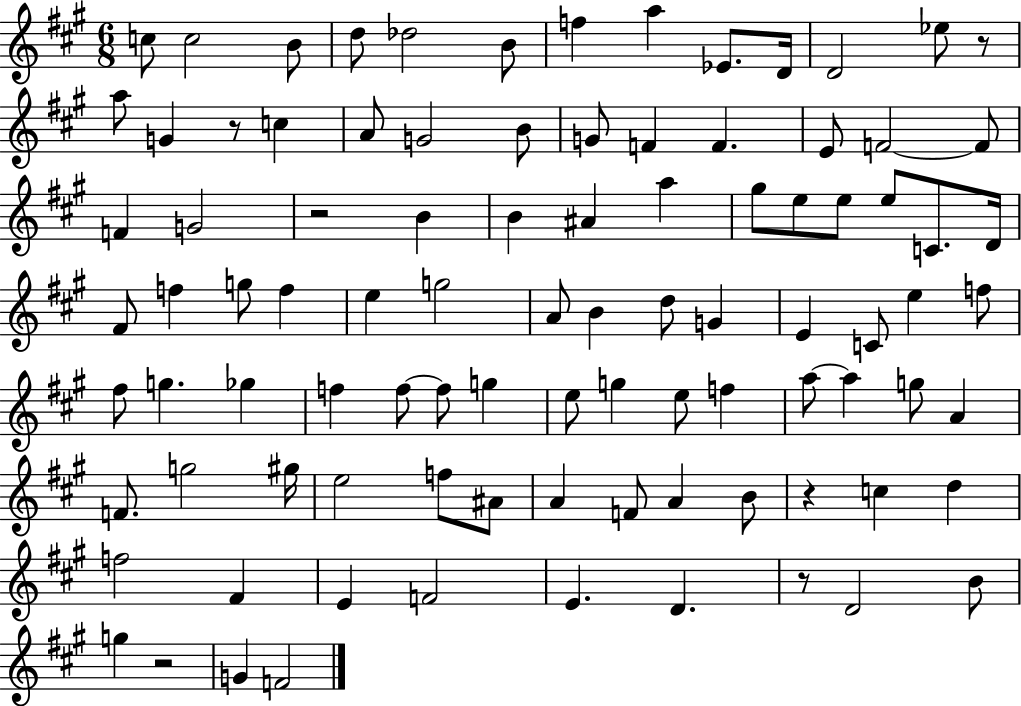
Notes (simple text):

C5/e C5/h B4/e D5/e Db5/h B4/e F5/q A5/q Eb4/e. D4/s D4/h Eb5/e R/e A5/e G4/q R/e C5/q A4/e G4/h B4/e G4/e F4/q F4/q. E4/e F4/h F4/e F4/q G4/h R/h B4/q B4/q A#4/q A5/q G#5/e E5/e E5/e E5/e C4/e. D4/s F#4/e F5/q G5/e F5/q E5/q G5/h A4/e B4/q D5/e G4/q E4/q C4/e E5/q F5/e F#5/e G5/q. Gb5/q F5/q F5/e F5/e G5/q E5/e G5/q E5/e F5/q A5/e A5/q G5/e A4/q F4/e. G5/h G#5/s E5/h F5/e A#4/e A4/q F4/e A4/q B4/e R/q C5/q D5/q F5/h F#4/q E4/q F4/h E4/q. D4/q. R/e D4/h B4/e G5/q R/h G4/q F4/h